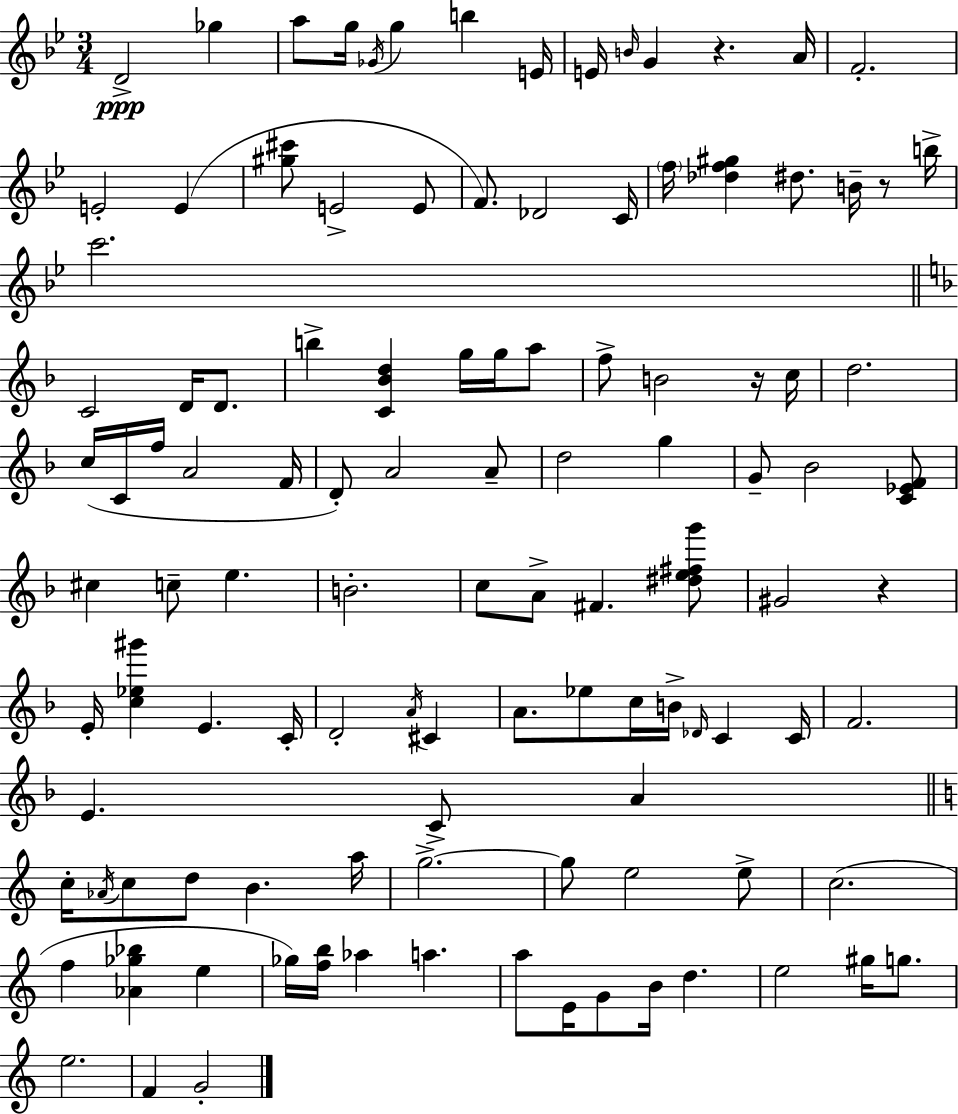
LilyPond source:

{
  \clef treble
  \numericTimeSignature
  \time 3/4
  \key bes \major
  d'2->\ppp ges''4 | a''8 g''16 \acciaccatura { ges'16 } g''4 b''4 e'16 | e'16 \grace { b'16 } g'4 r4. a'16 | f'2.-. | \break e'2-. e'4( | <gis'' cis'''>8 e'2-> e'8 | f'8.) des'2 c'16 | \parenthesize f''16 <des'' f'' gis''>4 dis''8. b'16-- r8 b''16-> | \break c'''2. | \bar "||" \break \key f \major c'2 d'16 d'8. | b''4-> <c' bes' d''>4 g''16 g''16 a''8 | f''8-> b'2 r16 c''16 | d''2. | \break c''16( c'16 f''16 a'2 f'16 | d'8-.) a'2 a'8-- | d''2 g''4 | g'8-- bes'2 <c' ees' f'>8 | \break cis''4 c''8-- e''4. | b'2.-. | c''8 a'8-> fis'4. <dis'' e'' fis'' g'''>8 | gis'2 r4 | \break e'16-. <c'' ees'' gis'''>4 e'4. c'16-. | d'2-. \acciaccatura { a'16 } cis'4 | a'8. ees''8 c''16 b'16-> \grace { des'16 } c'4 c'16 | f'2. | \break e'4. c'8-> a'4 | \bar "||" \break \key a \minor c''16-. \acciaccatura { aes'16 } c''8 d''8 b'4. a''16 | g''2.->~ | g''8 e''2 e''8-> | c''2.( | \break f''4 <aes' ges'' bes''>4 e''4 | ges''16) <f'' b''>16 aes''4 a''4. | a''8 e'16 g'8 b'16 d''4. | e''2 gis''16 g''8. | \break e''2. | f'4 g'2-. | \bar "|."
}